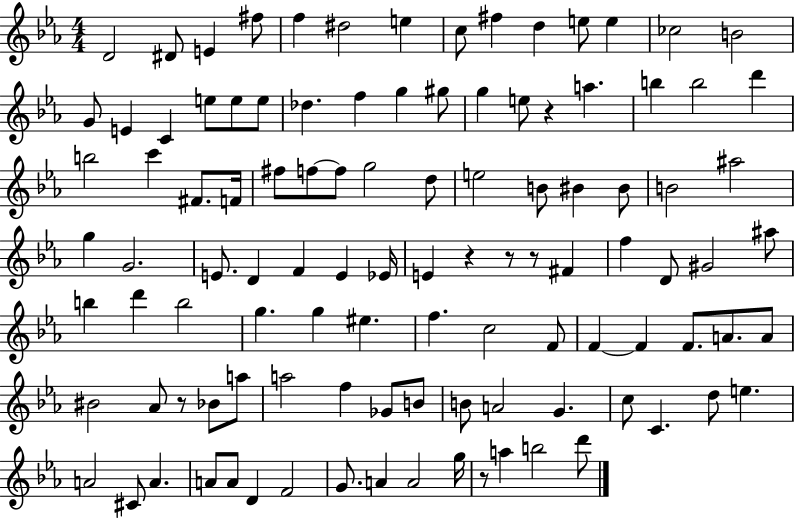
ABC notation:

X:1
T:
M:4/4
L:1/8
K:Eb
D4 ^D =E2 ^f | f2 ^d4 =e2 | c ^f2 d2 =e =e2 | _c4 =B4 |
G =E2 C2 =e =e =e | _d3 f2 g2 ^g | g2 =e z2 =a3 | =b2 =b4 d'2 |
=b4 c'2 ^F3/2 =F/2 | ^f =f- =f g4 d | =e4 =B ^B2 ^B | =B4 ^a4 |
g2 G6 | =E3/2 D2 F2 =E2 _E/2 | =E2 z2 z z ^F2 | f2 D ^G4 ^a |
=b2 d'2 =b4 | g3 g2 ^e3 | f3 c4 F | F2- F2 F3/2 =A3/2 =A |
^B4 A z _B =a | =a4 f2 _G =B | =B =A4 G3 | c C3 d =e3 |
=A4 ^C =A3 | =A =A D2 F4 | G3/2 =A2 =A4 g/2 | z =a2 =b4 d' |]